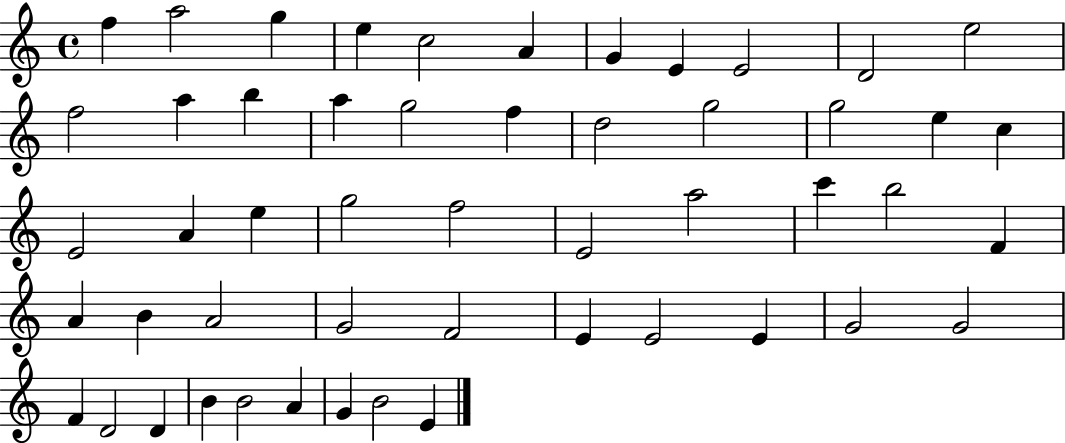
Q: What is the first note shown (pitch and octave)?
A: F5